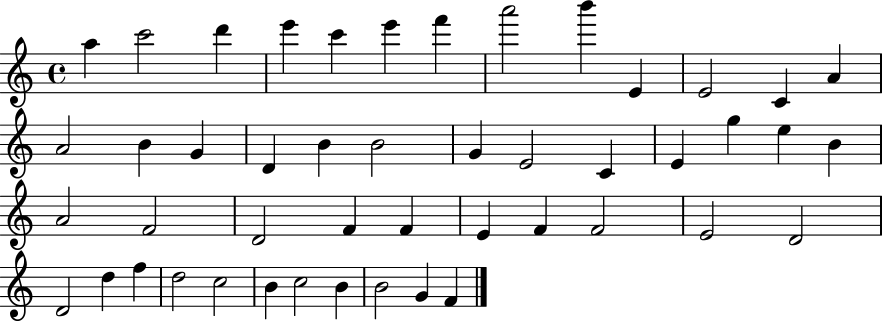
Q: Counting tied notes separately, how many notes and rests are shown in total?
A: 47